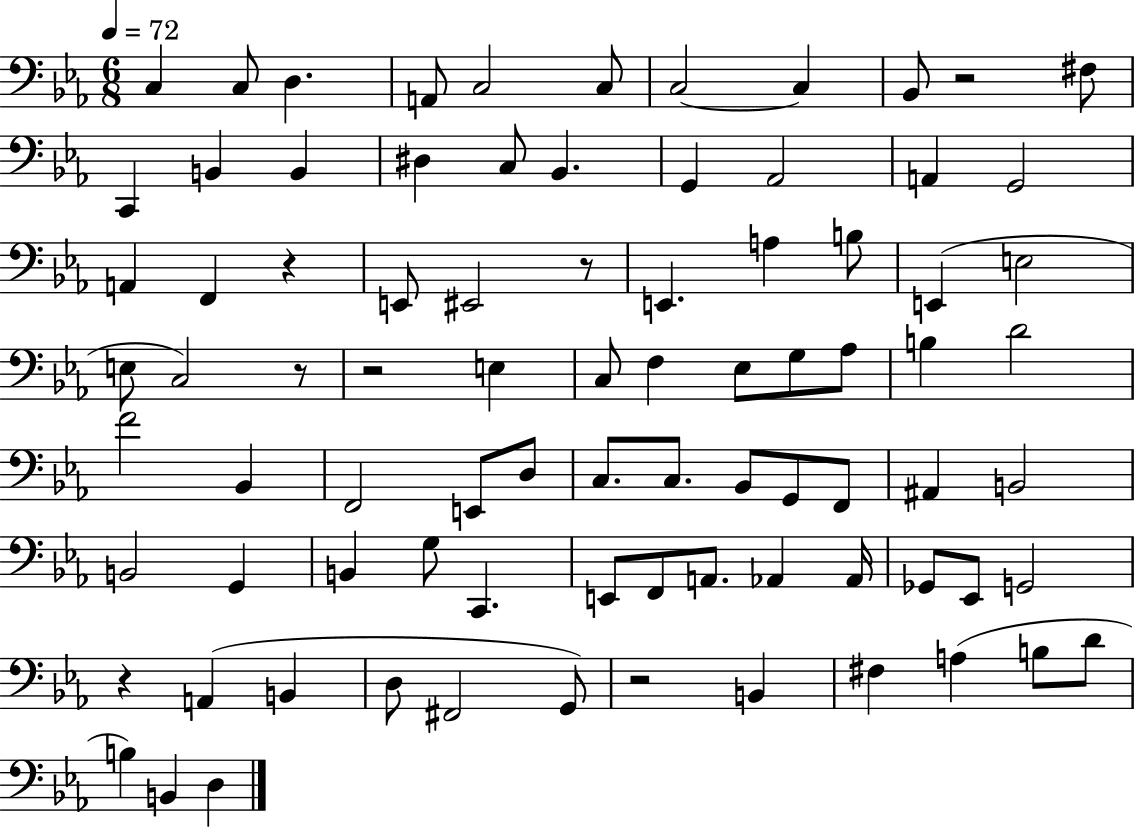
X:1
T:
M:6/8
L:1/8
Q:1/4=72
K:Eb clef=bass
C,2 C, D,3 | =A,, C,4 C, | C,4- C,2 | B,, z4 ^F, |
C,,2 =B,,2 =B,,2 | ^D,2 C, B,,3 | G,,2 A,,4 | =A,,2 G,,4 |
=A,,2 F,,2 z2 | =E,, ^E,,4 z | =E,,3 =A,2 =B, | (=E,,2 =E,4 |
=E, C,4) z | z4 =E,2 | C, F,2 E, G, A, | =B,2 D4 |
F4 B,,2 | F,,4 =E,, D, | C,3/2 C,3/2 B,, G,, F,, | ^A,,2 =B,,4 |
=B,,4 G,,2 | =B,,2 G, C,,3 | =E,, F,, =A,,3/2 _A,,2 _A,,/2 | _G,, E,, =G,,4 |
z2 (=A,,2 =B,,2 | D, ^F,,4 G,,) | z4 =B,,2 | ^F,2 (=A,2 =B, D |
=B,2) =B,,2 D,2 |]